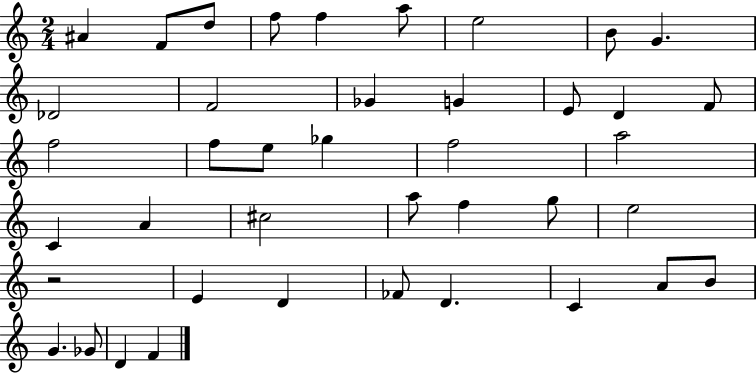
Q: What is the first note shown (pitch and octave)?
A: A#4